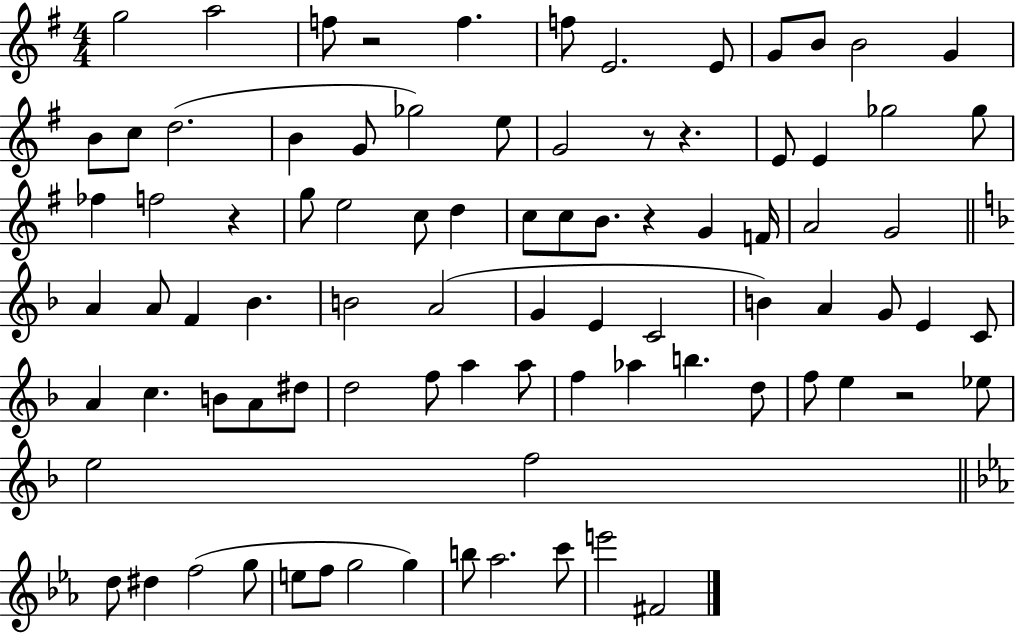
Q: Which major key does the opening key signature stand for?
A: G major